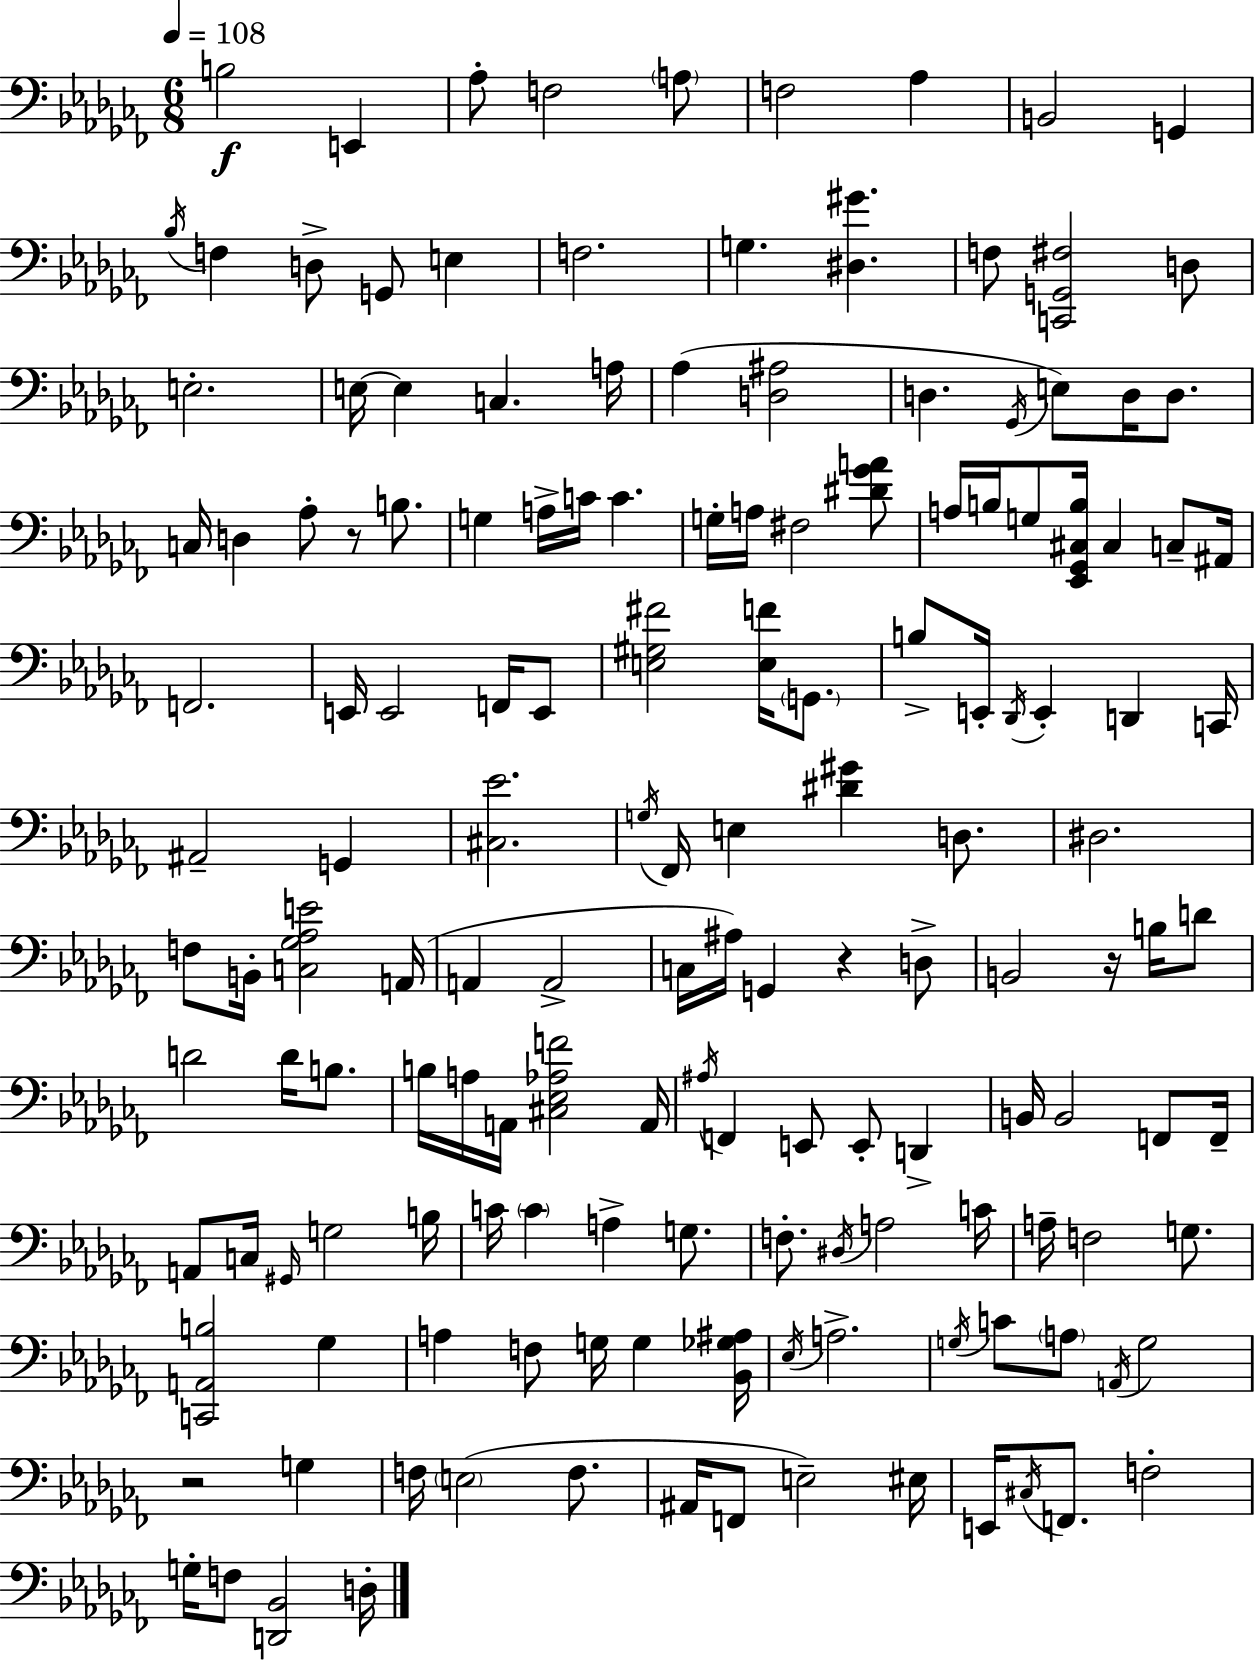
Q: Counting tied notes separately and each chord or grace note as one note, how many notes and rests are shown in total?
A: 154